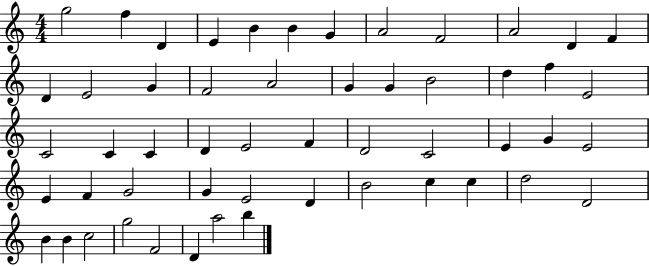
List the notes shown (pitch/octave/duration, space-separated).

G5/h F5/q D4/q E4/q B4/q B4/q G4/q A4/h F4/h A4/h D4/q F4/q D4/q E4/h G4/q F4/h A4/h G4/q G4/q B4/h D5/q F5/q E4/h C4/h C4/q C4/q D4/q E4/h F4/q D4/h C4/h E4/q G4/q E4/h E4/q F4/q G4/h G4/q E4/h D4/q B4/h C5/q C5/q D5/h D4/h B4/q B4/q C5/h G5/h F4/h D4/q A5/h B5/q